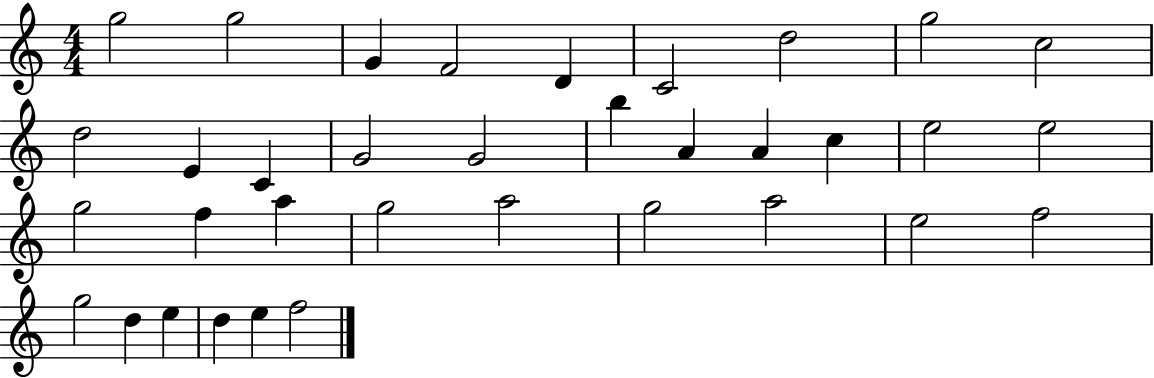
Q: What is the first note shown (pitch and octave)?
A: G5